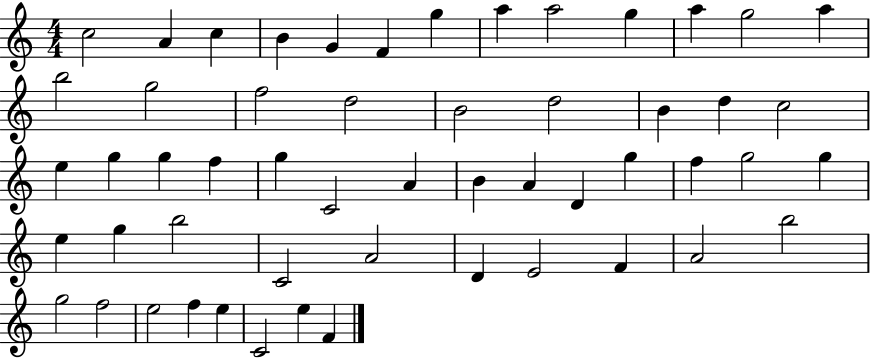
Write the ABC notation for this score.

X:1
T:
M:4/4
L:1/8
K:C
c4 A2 c2 | B2 G2 F2 g2 | a2 a4 g2 | a2 g4 a2 |
b4 g4 | f4 d4 | B4 d4 | B2 d2 c4 |
e2 g2 g2 f2 | g2 C4 A2 | B2 A2 D2 g2 | f2 g4 g2 |
e2 g2 b4 | C4 A4 | D2 E4 F2 | A4 b4 |
g4 f4 | e4 f2 e2 | C4 e2 F2 |]